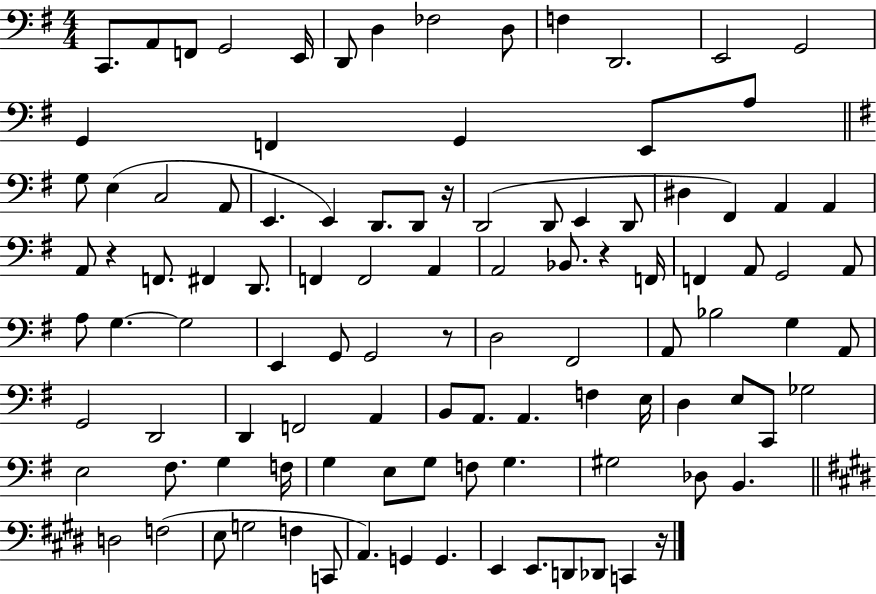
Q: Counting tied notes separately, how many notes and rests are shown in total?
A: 105